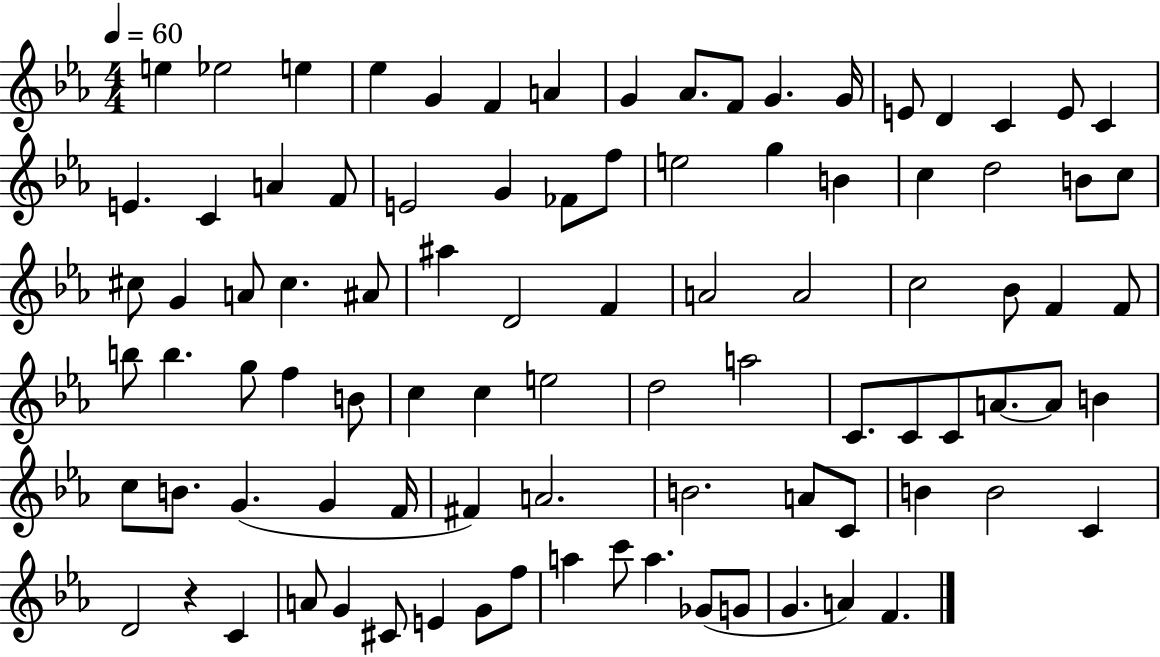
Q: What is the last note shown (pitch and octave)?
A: F4